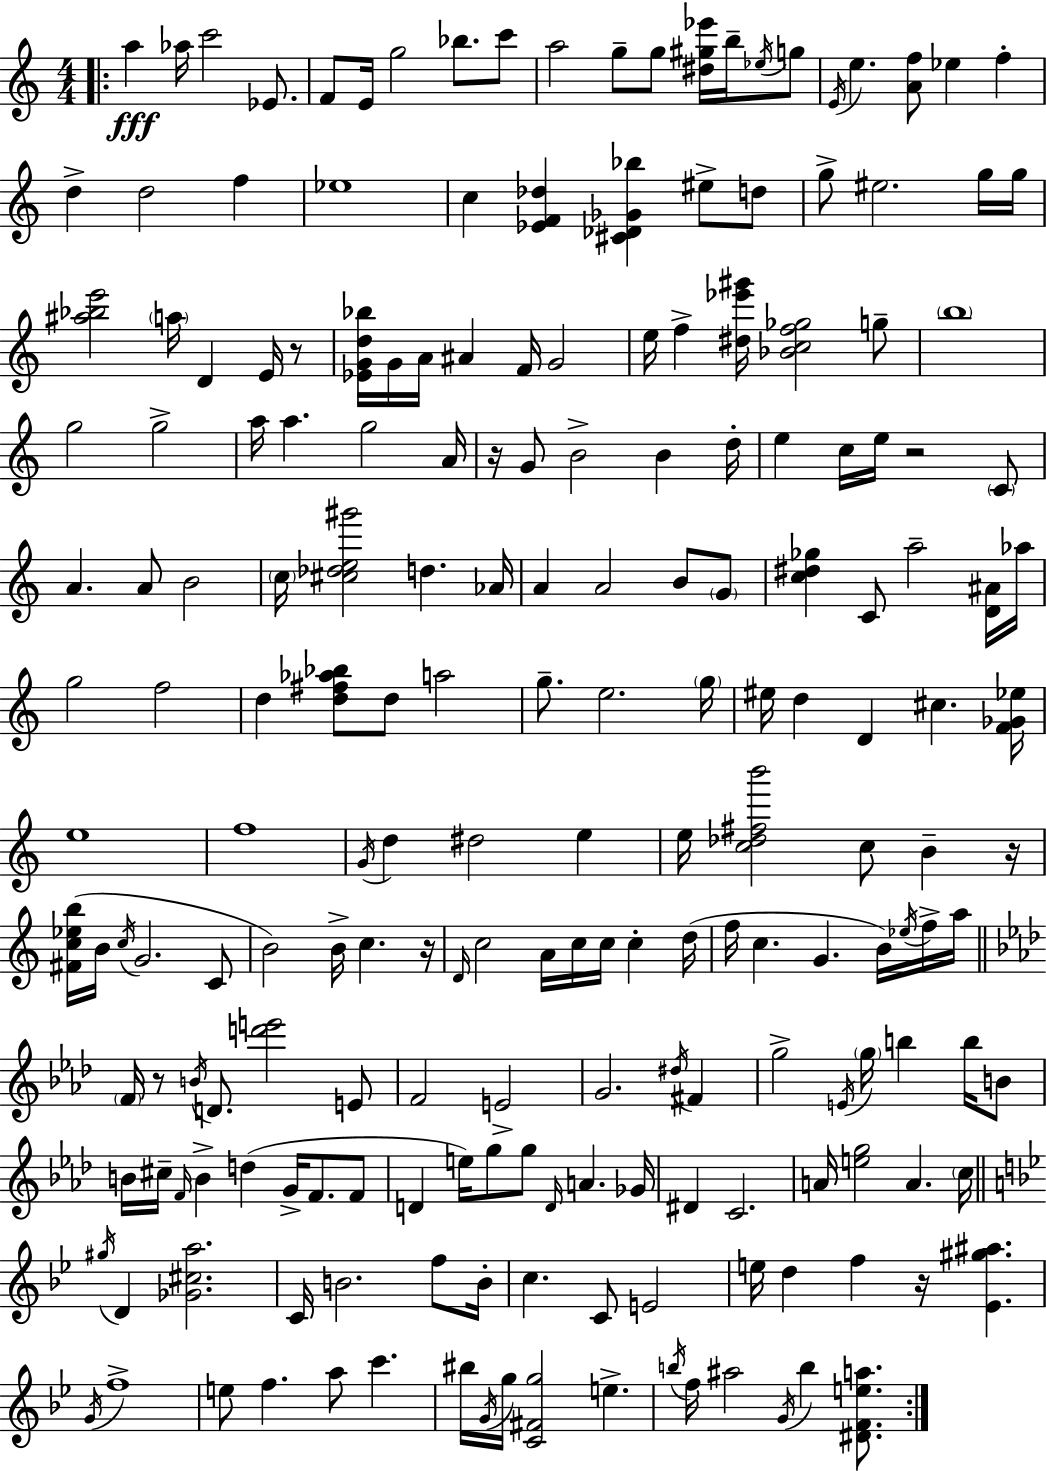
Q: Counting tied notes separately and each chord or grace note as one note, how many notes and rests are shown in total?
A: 201